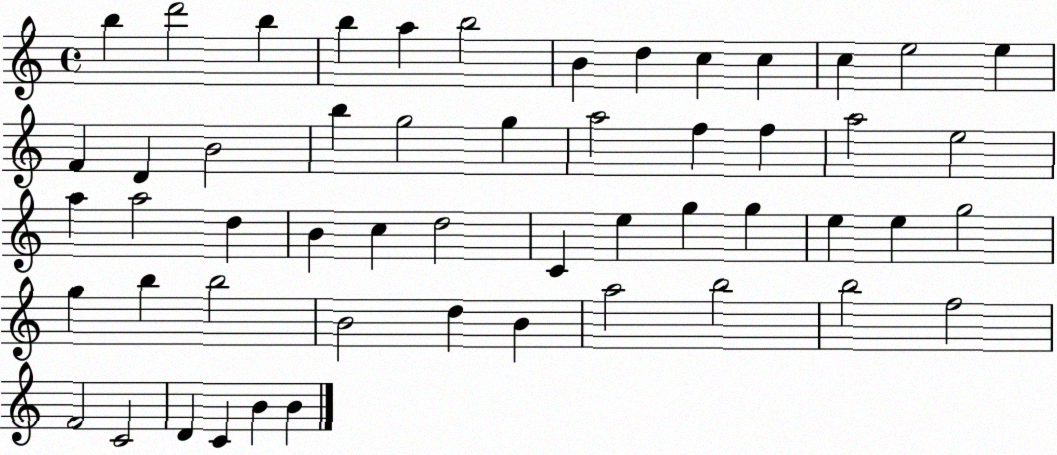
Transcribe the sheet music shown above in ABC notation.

X:1
T:
M:C
L:1/8
K:C
b2 d'4 b2 | b2 a2 b4 | B2 d2 c2 c2 | c2 e4 e2 |
F2 D2 B4 | b2 g4 g2 | a4 f2 f2 | a4 e4 |
a2 a4 d2 | B2 c2 d4 | C2 e2 g2 g2 | e2 e2 g4 |
g2 b2 b4 | B4 d2 B2 | a4 b4 | b4 f4 |
F4 C4 | D2 C2 B2 B2 |]